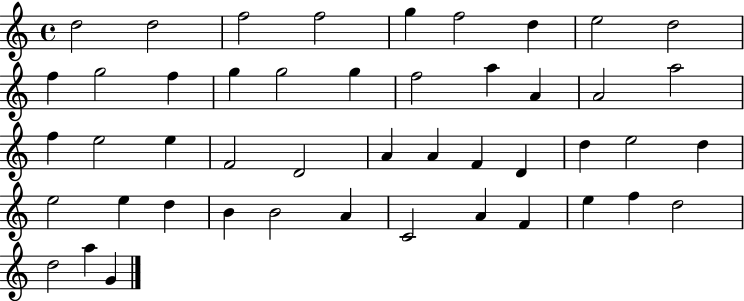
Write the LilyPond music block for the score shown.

{
  \clef treble
  \time 4/4
  \defaultTimeSignature
  \key c \major
  d''2 d''2 | f''2 f''2 | g''4 f''2 d''4 | e''2 d''2 | \break f''4 g''2 f''4 | g''4 g''2 g''4 | f''2 a''4 a'4 | a'2 a''2 | \break f''4 e''2 e''4 | f'2 d'2 | a'4 a'4 f'4 d'4 | d''4 e''2 d''4 | \break e''2 e''4 d''4 | b'4 b'2 a'4 | c'2 a'4 f'4 | e''4 f''4 d''2 | \break d''2 a''4 g'4 | \bar "|."
}